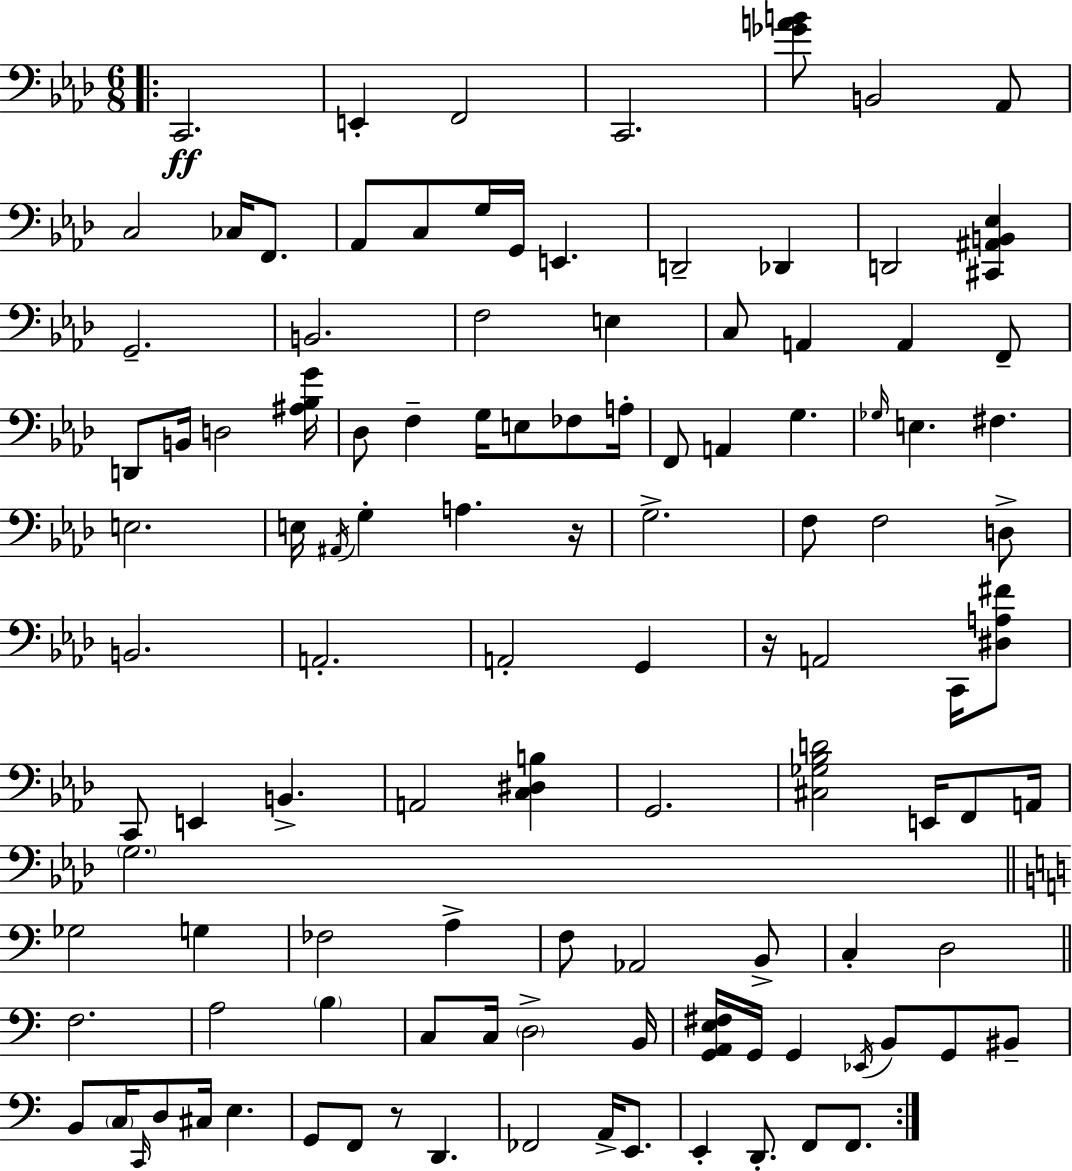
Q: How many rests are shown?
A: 3